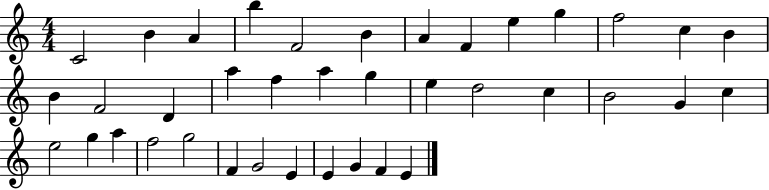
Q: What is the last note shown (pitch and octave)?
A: E4